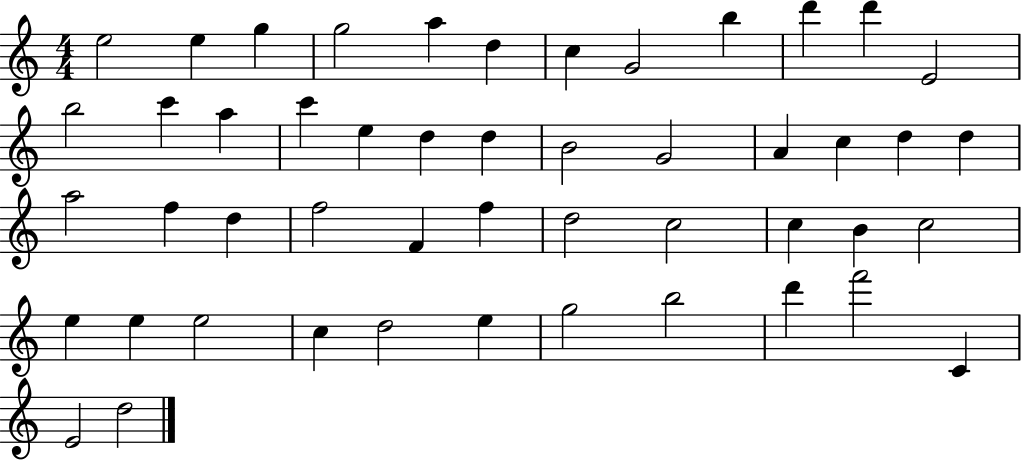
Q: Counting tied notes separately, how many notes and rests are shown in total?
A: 49